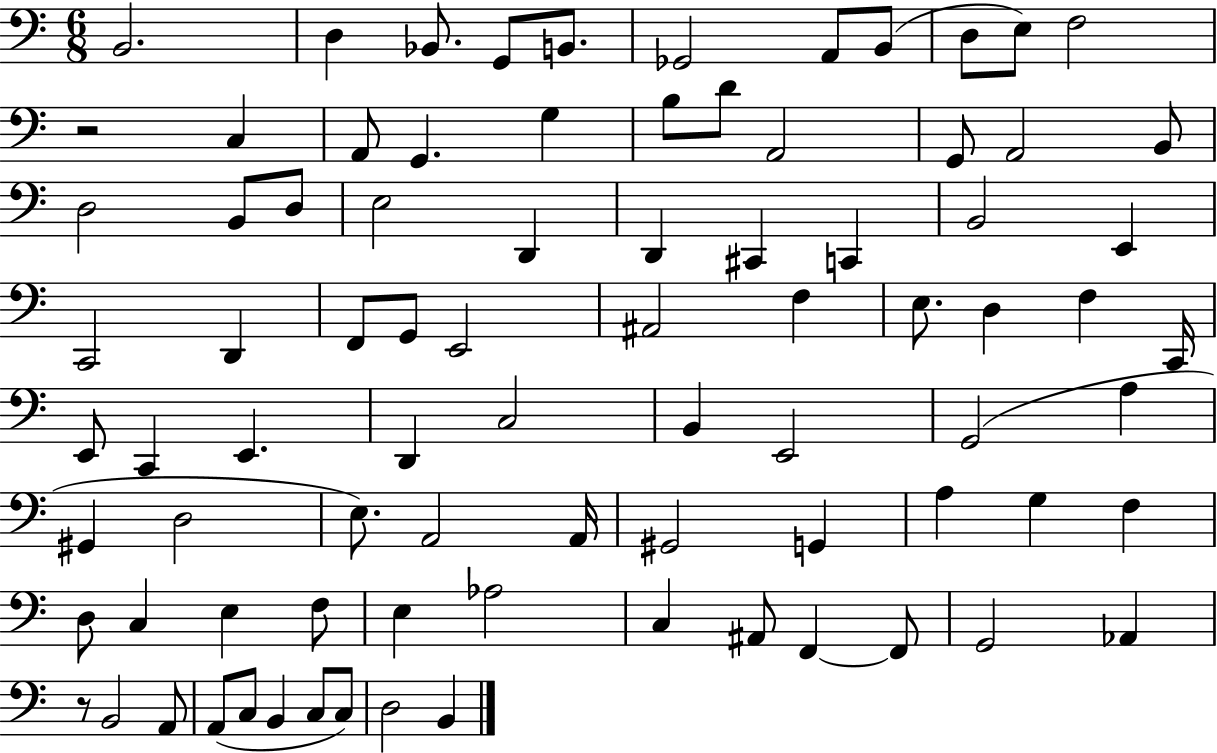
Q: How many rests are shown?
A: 2